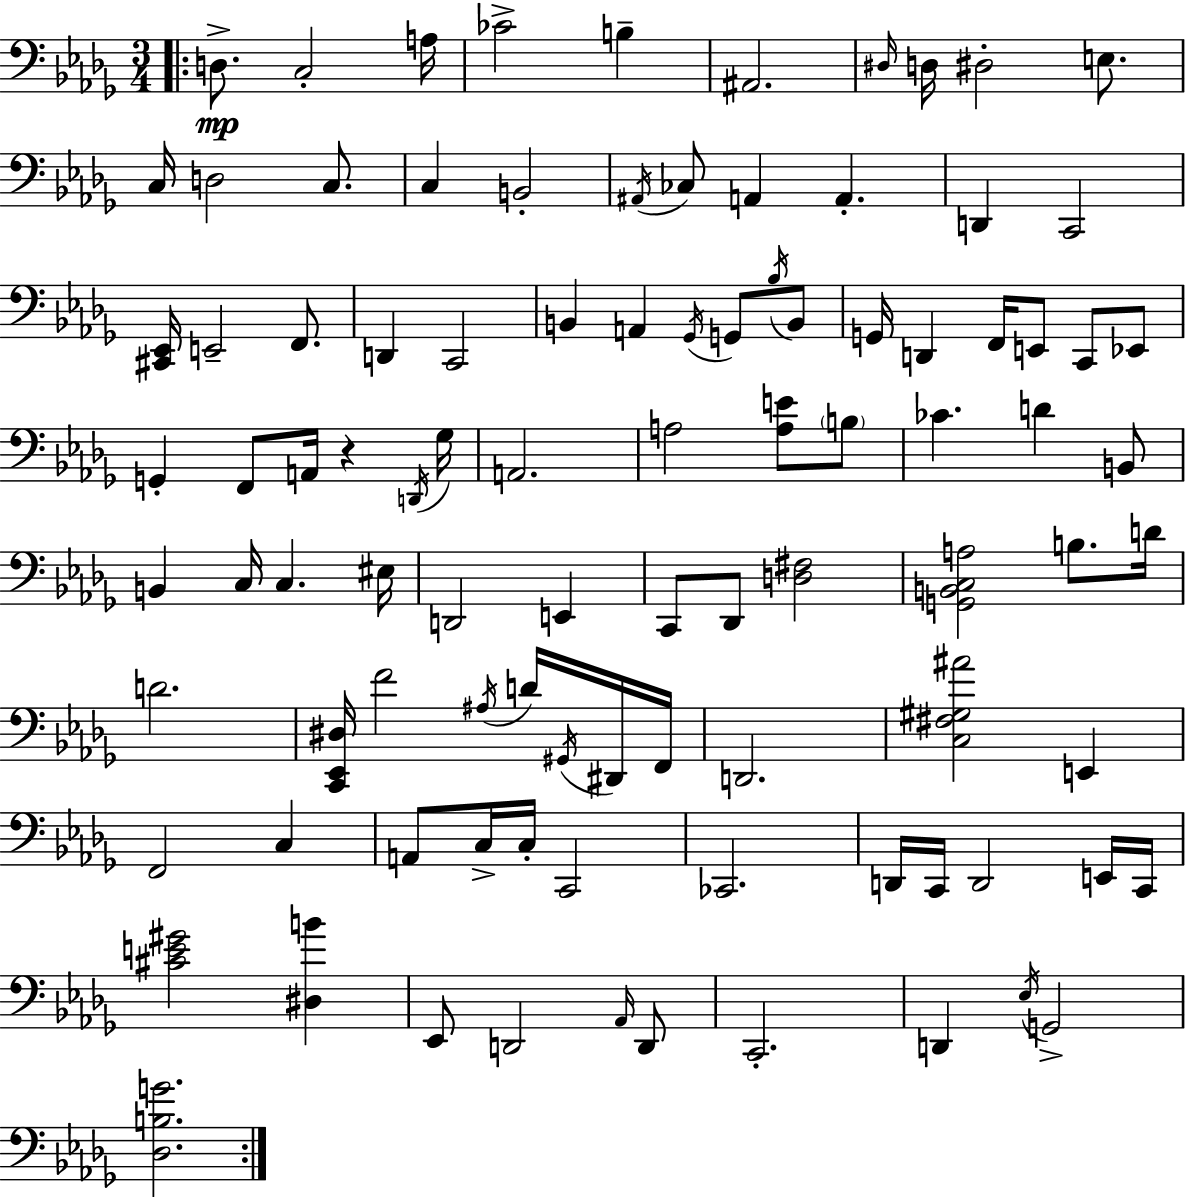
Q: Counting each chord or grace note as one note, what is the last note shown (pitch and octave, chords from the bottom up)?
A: [Db3,B3,G4]